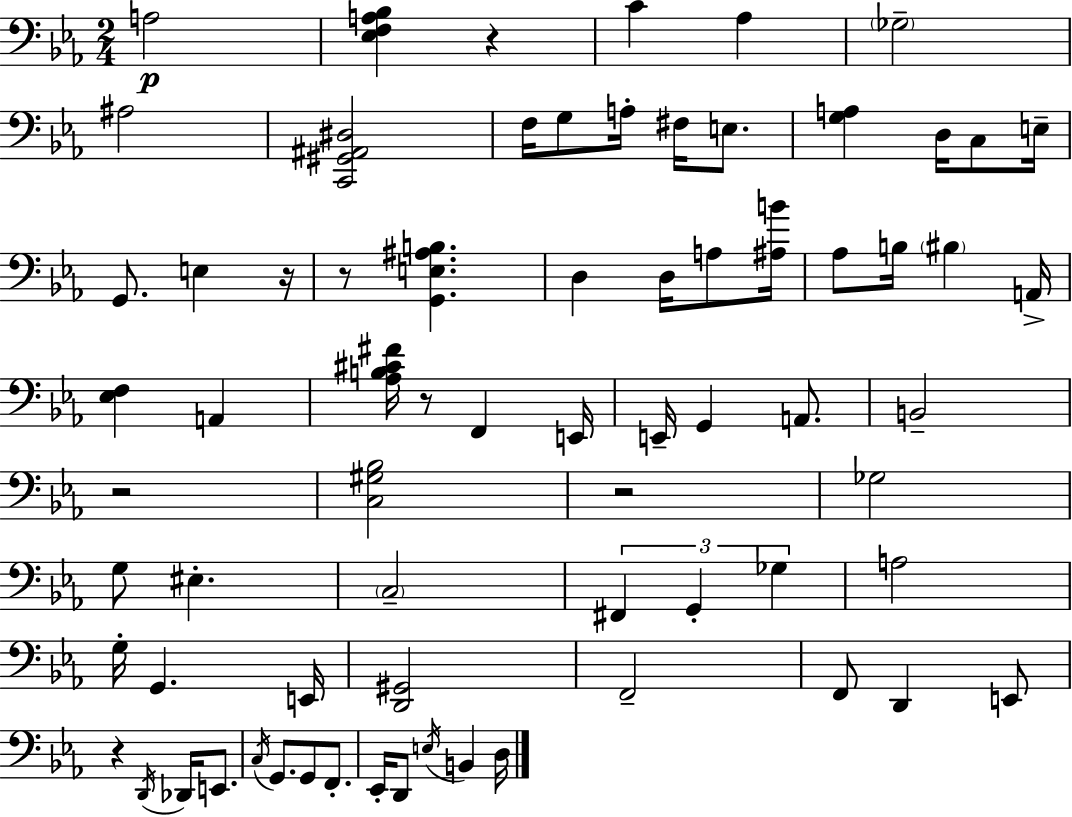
X:1
T:
M:2/4
L:1/8
K:Eb clef=bass
!p!=A,4 | [E,F,=A,B,]2 z2 | C2 A,2 | !tenuto!_G,4 |
^A,4 | [C,,^G,,^A,,^D,]4 | F,/2 G, .=A,/2 ^F,/2 =E,3/2 | [G,=A,]2 D,/2 C, !tenuto!=E,/2 |
G,,3/2 =E,2 z/2 | z [G,,=E,^A,=B,]3 | D,2 D,/2 =A, [^A,=B]/2 | A, =B,/2 ^B,2 !accent!=A,,/2 |
[E,F,]2 =A,,2 | [A,=B,^C^F]/2 z =F,,2 =E,,/2 | !tenuto!=E,,/2 G,,2 =A,,3/2 | !tenuto!=B,,4 |
z4 | [C,^G,B,]4 | z4 | _G,4 |
G, .^E,3 | !tenuto!C,4 | (3^F,,2 .G,,2 _G,2 | =A,4 |
.G,/2 G,,3 =E,,/2 | [D,,^G,,]4 | !tenuto!F,,4 | F,, D,,2 =E,, |
z2 {/D,,/2} _D,,/2 =E,,3/2 | {/C,/2} G,,3/2 G,, .F,,3/2 | .E,,/2 D,, {/=E,/2} =B,,2 D,/2 |]